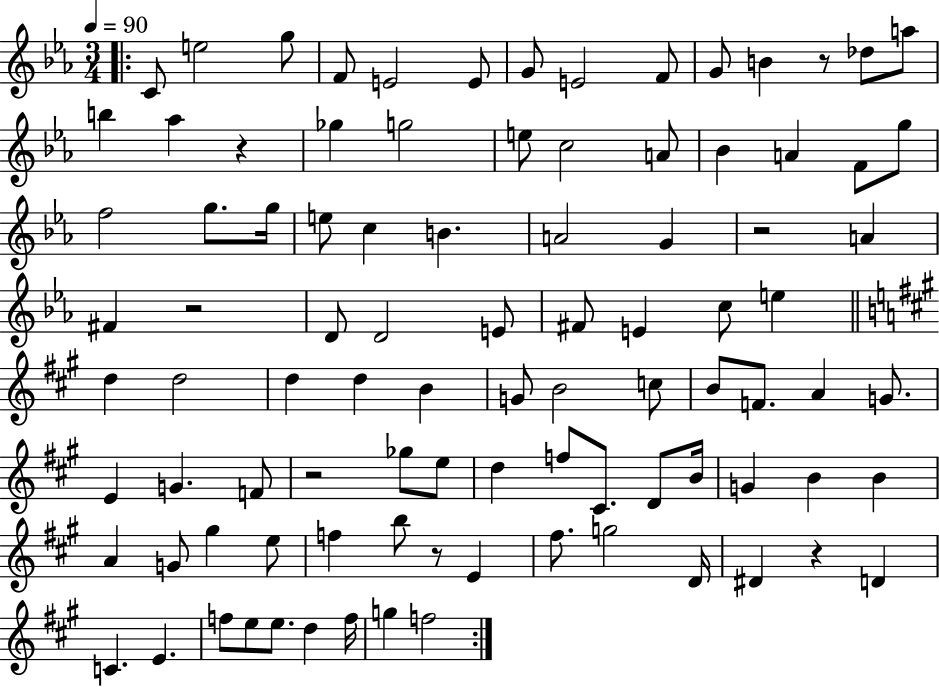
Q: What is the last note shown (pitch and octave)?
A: F5